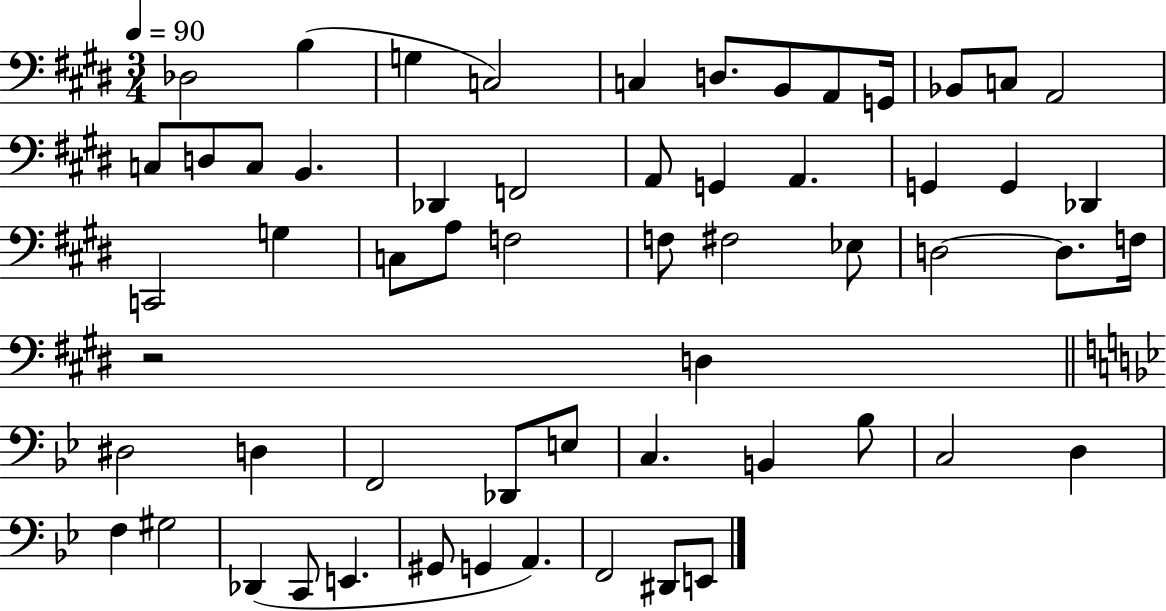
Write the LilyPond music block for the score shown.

{
  \clef bass
  \numericTimeSignature
  \time 3/4
  \key e \major
  \tempo 4 = 90
  des2 b4( | g4 c2) | c4 d8. b,8 a,8 g,16 | bes,8 c8 a,2 | \break c8 d8 c8 b,4. | des,4 f,2 | a,8 g,4 a,4. | g,4 g,4 des,4 | \break c,2 g4 | c8 a8 f2 | f8 fis2 ees8 | d2~ d8. f16 | \break r2 d4 | \bar "||" \break \key bes \major dis2 d4 | f,2 des,8 e8 | c4. b,4 bes8 | c2 d4 | \break f4 gis2 | des,4( c,8 e,4. | gis,8 g,4 a,4.) | f,2 dis,8 e,8 | \break \bar "|."
}